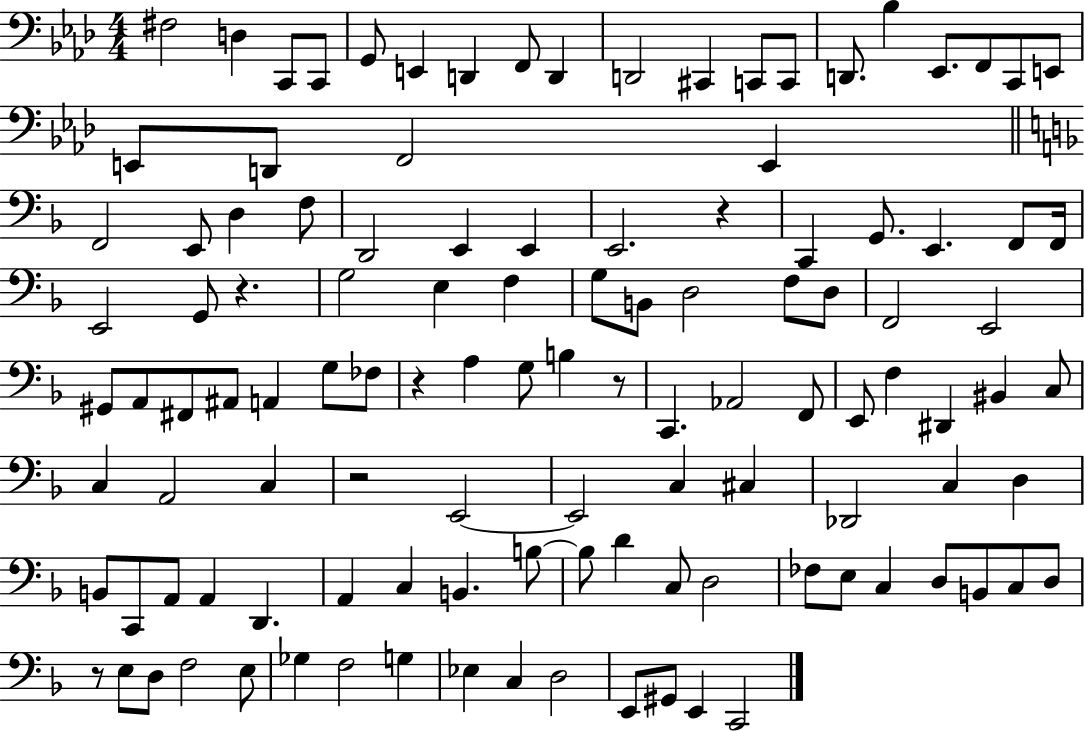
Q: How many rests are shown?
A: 6